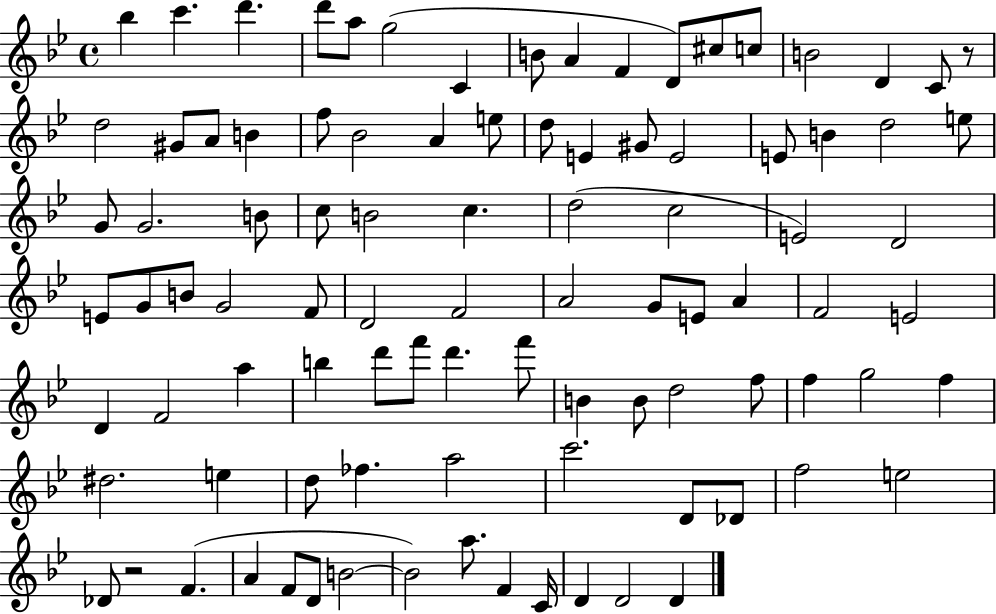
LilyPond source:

{
  \clef treble
  \time 4/4
  \defaultTimeSignature
  \key bes \major
  bes''4 c'''4. d'''4. | d'''8 a''8 g''2( c'4 | b'8 a'4 f'4 d'8) cis''8 c''8 | b'2 d'4 c'8 r8 | \break d''2 gis'8 a'8 b'4 | f''8 bes'2 a'4 e''8 | d''8 e'4 gis'8 e'2 | e'8 b'4 d''2 e''8 | \break g'8 g'2. b'8 | c''8 b'2 c''4. | d''2( c''2 | e'2) d'2 | \break e'8 g'8 b'8 g'2 f'8 | d'2 f'2 | a'2 g'8 e'8 a'4 | f'2 e'2 | \break d'4 f'2 a''4 | b''4 d'''8 f'''8 d'''4. f'''8 | b'4 b'8 d''2 f''8 | f''4 g''2 f''4 | \break dis''2. e''4 | d''8 fes''4. a''2 | c'''2. d'8 des'8 | f''2 e''2 | \break des'8 r2 f'4.( | a'4 f'8 d'8 b'2~ | b'2) a''8. f'4 c'16 | d'4 d'2 d'4 | \break \bar "|."
}